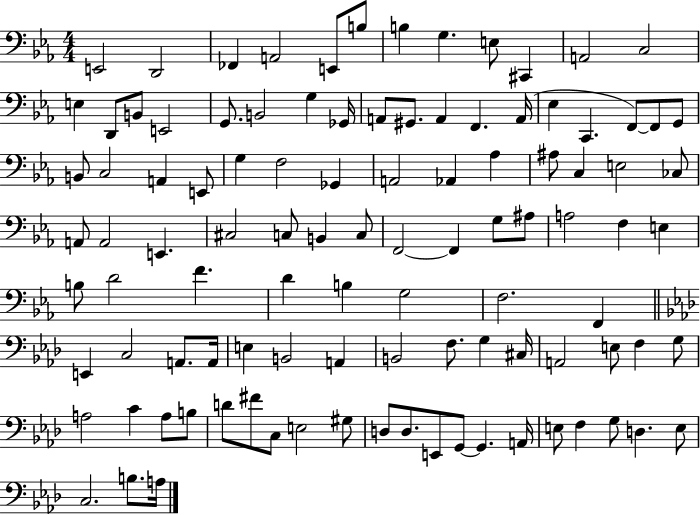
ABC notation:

X:1
T:
M:4/4
L:1/8
K:Eb clef=bass
=E,,4 D,,4 | _F,,2 =A,,4 =E,, =B, | =B,2 G,3 =E, ^C,,2 | =A,,4 C,4 |
=E,2 D,, =B,, =E,,4 | G,,3/2 =B,,4 G,2 _G,,/2 | =A,, ^G,,3/2 =A,,2 F,,3 (=A,,/2 | E,2 C,,3 F,,-) F,, G,, |
=B,, C,4 =A,,2 =E,, | G,2 F,4 _G,,2 | =A,,4 _A,,2 _A,2 | ^A, C,2 =E,4 _C, |
=A,, =A,,4 =E,,3 | ^C,4 =C, =B,,2 =C, | F,,4- F,,2 G, ^A, | =A,4 F,2 =E,2 |
=B, D4 F3 | D2 =B,2 G,4 | F,6 F,,2 ||
K:Fm clef=bass
=E,,2 C,4 =A,,3/2 =A,,/2 | =E,2 =B,,4 =A,,2 | =B,,4 F,3/2 G,2 ^C,/2 | =A,,4 =E, F,2 G, |
=A,4 C2 =A, =B, | =D ^F C, =E,4 ^G, | =D, =D,3/2 =E,, G,,- G,,3 =A,,/2 | =E, F,2 G, =D,3 =E, |
C,6 =B,3/2 =A,/2 |]